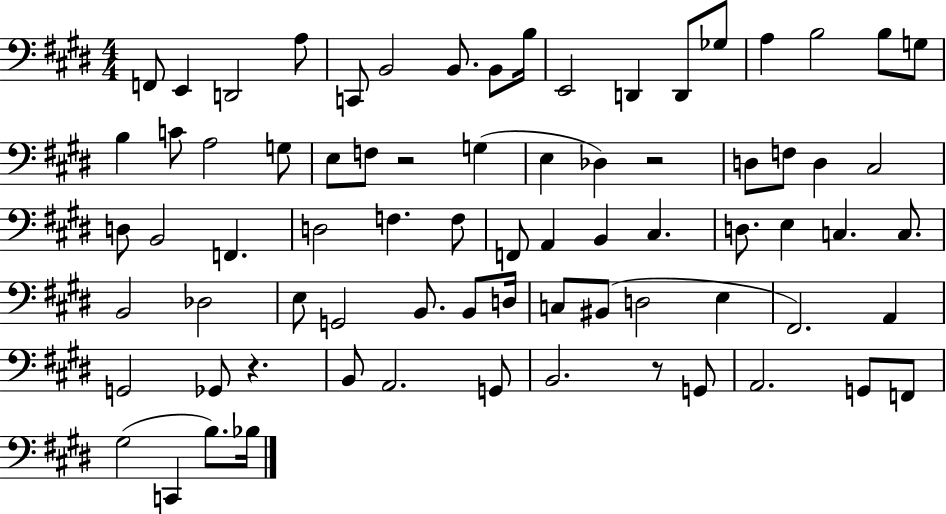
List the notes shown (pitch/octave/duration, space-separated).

F2/e E2/q D2/h A3/e C2/e B2/h B2/e. B2/e B3/s E2/h D2/q D2/e Gb3/e A3/q B3/h B3/e G3/e B3/q C4/e A3/h G3/e E3/e F3/e R/h G3/q E3/q Db3/q R/h D3/e F3/e D3/q C#3/h D3/e B2/h F2/q. D3/h F3/q. F3/e F2/e A2/q B2/q C#3/q. D3/e. E3/q C3/q. C3/e. B2/h Db3/h E3/e G2/h B2/e. B2/e D3/s C3/e B#2/e D3/h E3/q F#2/h. A2/q G2/h Gb2/e R/q. B2/e A2/h. G2/e B2/h. R/e G2/e A2/h. G2/e F2/e G#3/h C2/q B3/e. Bb3/s